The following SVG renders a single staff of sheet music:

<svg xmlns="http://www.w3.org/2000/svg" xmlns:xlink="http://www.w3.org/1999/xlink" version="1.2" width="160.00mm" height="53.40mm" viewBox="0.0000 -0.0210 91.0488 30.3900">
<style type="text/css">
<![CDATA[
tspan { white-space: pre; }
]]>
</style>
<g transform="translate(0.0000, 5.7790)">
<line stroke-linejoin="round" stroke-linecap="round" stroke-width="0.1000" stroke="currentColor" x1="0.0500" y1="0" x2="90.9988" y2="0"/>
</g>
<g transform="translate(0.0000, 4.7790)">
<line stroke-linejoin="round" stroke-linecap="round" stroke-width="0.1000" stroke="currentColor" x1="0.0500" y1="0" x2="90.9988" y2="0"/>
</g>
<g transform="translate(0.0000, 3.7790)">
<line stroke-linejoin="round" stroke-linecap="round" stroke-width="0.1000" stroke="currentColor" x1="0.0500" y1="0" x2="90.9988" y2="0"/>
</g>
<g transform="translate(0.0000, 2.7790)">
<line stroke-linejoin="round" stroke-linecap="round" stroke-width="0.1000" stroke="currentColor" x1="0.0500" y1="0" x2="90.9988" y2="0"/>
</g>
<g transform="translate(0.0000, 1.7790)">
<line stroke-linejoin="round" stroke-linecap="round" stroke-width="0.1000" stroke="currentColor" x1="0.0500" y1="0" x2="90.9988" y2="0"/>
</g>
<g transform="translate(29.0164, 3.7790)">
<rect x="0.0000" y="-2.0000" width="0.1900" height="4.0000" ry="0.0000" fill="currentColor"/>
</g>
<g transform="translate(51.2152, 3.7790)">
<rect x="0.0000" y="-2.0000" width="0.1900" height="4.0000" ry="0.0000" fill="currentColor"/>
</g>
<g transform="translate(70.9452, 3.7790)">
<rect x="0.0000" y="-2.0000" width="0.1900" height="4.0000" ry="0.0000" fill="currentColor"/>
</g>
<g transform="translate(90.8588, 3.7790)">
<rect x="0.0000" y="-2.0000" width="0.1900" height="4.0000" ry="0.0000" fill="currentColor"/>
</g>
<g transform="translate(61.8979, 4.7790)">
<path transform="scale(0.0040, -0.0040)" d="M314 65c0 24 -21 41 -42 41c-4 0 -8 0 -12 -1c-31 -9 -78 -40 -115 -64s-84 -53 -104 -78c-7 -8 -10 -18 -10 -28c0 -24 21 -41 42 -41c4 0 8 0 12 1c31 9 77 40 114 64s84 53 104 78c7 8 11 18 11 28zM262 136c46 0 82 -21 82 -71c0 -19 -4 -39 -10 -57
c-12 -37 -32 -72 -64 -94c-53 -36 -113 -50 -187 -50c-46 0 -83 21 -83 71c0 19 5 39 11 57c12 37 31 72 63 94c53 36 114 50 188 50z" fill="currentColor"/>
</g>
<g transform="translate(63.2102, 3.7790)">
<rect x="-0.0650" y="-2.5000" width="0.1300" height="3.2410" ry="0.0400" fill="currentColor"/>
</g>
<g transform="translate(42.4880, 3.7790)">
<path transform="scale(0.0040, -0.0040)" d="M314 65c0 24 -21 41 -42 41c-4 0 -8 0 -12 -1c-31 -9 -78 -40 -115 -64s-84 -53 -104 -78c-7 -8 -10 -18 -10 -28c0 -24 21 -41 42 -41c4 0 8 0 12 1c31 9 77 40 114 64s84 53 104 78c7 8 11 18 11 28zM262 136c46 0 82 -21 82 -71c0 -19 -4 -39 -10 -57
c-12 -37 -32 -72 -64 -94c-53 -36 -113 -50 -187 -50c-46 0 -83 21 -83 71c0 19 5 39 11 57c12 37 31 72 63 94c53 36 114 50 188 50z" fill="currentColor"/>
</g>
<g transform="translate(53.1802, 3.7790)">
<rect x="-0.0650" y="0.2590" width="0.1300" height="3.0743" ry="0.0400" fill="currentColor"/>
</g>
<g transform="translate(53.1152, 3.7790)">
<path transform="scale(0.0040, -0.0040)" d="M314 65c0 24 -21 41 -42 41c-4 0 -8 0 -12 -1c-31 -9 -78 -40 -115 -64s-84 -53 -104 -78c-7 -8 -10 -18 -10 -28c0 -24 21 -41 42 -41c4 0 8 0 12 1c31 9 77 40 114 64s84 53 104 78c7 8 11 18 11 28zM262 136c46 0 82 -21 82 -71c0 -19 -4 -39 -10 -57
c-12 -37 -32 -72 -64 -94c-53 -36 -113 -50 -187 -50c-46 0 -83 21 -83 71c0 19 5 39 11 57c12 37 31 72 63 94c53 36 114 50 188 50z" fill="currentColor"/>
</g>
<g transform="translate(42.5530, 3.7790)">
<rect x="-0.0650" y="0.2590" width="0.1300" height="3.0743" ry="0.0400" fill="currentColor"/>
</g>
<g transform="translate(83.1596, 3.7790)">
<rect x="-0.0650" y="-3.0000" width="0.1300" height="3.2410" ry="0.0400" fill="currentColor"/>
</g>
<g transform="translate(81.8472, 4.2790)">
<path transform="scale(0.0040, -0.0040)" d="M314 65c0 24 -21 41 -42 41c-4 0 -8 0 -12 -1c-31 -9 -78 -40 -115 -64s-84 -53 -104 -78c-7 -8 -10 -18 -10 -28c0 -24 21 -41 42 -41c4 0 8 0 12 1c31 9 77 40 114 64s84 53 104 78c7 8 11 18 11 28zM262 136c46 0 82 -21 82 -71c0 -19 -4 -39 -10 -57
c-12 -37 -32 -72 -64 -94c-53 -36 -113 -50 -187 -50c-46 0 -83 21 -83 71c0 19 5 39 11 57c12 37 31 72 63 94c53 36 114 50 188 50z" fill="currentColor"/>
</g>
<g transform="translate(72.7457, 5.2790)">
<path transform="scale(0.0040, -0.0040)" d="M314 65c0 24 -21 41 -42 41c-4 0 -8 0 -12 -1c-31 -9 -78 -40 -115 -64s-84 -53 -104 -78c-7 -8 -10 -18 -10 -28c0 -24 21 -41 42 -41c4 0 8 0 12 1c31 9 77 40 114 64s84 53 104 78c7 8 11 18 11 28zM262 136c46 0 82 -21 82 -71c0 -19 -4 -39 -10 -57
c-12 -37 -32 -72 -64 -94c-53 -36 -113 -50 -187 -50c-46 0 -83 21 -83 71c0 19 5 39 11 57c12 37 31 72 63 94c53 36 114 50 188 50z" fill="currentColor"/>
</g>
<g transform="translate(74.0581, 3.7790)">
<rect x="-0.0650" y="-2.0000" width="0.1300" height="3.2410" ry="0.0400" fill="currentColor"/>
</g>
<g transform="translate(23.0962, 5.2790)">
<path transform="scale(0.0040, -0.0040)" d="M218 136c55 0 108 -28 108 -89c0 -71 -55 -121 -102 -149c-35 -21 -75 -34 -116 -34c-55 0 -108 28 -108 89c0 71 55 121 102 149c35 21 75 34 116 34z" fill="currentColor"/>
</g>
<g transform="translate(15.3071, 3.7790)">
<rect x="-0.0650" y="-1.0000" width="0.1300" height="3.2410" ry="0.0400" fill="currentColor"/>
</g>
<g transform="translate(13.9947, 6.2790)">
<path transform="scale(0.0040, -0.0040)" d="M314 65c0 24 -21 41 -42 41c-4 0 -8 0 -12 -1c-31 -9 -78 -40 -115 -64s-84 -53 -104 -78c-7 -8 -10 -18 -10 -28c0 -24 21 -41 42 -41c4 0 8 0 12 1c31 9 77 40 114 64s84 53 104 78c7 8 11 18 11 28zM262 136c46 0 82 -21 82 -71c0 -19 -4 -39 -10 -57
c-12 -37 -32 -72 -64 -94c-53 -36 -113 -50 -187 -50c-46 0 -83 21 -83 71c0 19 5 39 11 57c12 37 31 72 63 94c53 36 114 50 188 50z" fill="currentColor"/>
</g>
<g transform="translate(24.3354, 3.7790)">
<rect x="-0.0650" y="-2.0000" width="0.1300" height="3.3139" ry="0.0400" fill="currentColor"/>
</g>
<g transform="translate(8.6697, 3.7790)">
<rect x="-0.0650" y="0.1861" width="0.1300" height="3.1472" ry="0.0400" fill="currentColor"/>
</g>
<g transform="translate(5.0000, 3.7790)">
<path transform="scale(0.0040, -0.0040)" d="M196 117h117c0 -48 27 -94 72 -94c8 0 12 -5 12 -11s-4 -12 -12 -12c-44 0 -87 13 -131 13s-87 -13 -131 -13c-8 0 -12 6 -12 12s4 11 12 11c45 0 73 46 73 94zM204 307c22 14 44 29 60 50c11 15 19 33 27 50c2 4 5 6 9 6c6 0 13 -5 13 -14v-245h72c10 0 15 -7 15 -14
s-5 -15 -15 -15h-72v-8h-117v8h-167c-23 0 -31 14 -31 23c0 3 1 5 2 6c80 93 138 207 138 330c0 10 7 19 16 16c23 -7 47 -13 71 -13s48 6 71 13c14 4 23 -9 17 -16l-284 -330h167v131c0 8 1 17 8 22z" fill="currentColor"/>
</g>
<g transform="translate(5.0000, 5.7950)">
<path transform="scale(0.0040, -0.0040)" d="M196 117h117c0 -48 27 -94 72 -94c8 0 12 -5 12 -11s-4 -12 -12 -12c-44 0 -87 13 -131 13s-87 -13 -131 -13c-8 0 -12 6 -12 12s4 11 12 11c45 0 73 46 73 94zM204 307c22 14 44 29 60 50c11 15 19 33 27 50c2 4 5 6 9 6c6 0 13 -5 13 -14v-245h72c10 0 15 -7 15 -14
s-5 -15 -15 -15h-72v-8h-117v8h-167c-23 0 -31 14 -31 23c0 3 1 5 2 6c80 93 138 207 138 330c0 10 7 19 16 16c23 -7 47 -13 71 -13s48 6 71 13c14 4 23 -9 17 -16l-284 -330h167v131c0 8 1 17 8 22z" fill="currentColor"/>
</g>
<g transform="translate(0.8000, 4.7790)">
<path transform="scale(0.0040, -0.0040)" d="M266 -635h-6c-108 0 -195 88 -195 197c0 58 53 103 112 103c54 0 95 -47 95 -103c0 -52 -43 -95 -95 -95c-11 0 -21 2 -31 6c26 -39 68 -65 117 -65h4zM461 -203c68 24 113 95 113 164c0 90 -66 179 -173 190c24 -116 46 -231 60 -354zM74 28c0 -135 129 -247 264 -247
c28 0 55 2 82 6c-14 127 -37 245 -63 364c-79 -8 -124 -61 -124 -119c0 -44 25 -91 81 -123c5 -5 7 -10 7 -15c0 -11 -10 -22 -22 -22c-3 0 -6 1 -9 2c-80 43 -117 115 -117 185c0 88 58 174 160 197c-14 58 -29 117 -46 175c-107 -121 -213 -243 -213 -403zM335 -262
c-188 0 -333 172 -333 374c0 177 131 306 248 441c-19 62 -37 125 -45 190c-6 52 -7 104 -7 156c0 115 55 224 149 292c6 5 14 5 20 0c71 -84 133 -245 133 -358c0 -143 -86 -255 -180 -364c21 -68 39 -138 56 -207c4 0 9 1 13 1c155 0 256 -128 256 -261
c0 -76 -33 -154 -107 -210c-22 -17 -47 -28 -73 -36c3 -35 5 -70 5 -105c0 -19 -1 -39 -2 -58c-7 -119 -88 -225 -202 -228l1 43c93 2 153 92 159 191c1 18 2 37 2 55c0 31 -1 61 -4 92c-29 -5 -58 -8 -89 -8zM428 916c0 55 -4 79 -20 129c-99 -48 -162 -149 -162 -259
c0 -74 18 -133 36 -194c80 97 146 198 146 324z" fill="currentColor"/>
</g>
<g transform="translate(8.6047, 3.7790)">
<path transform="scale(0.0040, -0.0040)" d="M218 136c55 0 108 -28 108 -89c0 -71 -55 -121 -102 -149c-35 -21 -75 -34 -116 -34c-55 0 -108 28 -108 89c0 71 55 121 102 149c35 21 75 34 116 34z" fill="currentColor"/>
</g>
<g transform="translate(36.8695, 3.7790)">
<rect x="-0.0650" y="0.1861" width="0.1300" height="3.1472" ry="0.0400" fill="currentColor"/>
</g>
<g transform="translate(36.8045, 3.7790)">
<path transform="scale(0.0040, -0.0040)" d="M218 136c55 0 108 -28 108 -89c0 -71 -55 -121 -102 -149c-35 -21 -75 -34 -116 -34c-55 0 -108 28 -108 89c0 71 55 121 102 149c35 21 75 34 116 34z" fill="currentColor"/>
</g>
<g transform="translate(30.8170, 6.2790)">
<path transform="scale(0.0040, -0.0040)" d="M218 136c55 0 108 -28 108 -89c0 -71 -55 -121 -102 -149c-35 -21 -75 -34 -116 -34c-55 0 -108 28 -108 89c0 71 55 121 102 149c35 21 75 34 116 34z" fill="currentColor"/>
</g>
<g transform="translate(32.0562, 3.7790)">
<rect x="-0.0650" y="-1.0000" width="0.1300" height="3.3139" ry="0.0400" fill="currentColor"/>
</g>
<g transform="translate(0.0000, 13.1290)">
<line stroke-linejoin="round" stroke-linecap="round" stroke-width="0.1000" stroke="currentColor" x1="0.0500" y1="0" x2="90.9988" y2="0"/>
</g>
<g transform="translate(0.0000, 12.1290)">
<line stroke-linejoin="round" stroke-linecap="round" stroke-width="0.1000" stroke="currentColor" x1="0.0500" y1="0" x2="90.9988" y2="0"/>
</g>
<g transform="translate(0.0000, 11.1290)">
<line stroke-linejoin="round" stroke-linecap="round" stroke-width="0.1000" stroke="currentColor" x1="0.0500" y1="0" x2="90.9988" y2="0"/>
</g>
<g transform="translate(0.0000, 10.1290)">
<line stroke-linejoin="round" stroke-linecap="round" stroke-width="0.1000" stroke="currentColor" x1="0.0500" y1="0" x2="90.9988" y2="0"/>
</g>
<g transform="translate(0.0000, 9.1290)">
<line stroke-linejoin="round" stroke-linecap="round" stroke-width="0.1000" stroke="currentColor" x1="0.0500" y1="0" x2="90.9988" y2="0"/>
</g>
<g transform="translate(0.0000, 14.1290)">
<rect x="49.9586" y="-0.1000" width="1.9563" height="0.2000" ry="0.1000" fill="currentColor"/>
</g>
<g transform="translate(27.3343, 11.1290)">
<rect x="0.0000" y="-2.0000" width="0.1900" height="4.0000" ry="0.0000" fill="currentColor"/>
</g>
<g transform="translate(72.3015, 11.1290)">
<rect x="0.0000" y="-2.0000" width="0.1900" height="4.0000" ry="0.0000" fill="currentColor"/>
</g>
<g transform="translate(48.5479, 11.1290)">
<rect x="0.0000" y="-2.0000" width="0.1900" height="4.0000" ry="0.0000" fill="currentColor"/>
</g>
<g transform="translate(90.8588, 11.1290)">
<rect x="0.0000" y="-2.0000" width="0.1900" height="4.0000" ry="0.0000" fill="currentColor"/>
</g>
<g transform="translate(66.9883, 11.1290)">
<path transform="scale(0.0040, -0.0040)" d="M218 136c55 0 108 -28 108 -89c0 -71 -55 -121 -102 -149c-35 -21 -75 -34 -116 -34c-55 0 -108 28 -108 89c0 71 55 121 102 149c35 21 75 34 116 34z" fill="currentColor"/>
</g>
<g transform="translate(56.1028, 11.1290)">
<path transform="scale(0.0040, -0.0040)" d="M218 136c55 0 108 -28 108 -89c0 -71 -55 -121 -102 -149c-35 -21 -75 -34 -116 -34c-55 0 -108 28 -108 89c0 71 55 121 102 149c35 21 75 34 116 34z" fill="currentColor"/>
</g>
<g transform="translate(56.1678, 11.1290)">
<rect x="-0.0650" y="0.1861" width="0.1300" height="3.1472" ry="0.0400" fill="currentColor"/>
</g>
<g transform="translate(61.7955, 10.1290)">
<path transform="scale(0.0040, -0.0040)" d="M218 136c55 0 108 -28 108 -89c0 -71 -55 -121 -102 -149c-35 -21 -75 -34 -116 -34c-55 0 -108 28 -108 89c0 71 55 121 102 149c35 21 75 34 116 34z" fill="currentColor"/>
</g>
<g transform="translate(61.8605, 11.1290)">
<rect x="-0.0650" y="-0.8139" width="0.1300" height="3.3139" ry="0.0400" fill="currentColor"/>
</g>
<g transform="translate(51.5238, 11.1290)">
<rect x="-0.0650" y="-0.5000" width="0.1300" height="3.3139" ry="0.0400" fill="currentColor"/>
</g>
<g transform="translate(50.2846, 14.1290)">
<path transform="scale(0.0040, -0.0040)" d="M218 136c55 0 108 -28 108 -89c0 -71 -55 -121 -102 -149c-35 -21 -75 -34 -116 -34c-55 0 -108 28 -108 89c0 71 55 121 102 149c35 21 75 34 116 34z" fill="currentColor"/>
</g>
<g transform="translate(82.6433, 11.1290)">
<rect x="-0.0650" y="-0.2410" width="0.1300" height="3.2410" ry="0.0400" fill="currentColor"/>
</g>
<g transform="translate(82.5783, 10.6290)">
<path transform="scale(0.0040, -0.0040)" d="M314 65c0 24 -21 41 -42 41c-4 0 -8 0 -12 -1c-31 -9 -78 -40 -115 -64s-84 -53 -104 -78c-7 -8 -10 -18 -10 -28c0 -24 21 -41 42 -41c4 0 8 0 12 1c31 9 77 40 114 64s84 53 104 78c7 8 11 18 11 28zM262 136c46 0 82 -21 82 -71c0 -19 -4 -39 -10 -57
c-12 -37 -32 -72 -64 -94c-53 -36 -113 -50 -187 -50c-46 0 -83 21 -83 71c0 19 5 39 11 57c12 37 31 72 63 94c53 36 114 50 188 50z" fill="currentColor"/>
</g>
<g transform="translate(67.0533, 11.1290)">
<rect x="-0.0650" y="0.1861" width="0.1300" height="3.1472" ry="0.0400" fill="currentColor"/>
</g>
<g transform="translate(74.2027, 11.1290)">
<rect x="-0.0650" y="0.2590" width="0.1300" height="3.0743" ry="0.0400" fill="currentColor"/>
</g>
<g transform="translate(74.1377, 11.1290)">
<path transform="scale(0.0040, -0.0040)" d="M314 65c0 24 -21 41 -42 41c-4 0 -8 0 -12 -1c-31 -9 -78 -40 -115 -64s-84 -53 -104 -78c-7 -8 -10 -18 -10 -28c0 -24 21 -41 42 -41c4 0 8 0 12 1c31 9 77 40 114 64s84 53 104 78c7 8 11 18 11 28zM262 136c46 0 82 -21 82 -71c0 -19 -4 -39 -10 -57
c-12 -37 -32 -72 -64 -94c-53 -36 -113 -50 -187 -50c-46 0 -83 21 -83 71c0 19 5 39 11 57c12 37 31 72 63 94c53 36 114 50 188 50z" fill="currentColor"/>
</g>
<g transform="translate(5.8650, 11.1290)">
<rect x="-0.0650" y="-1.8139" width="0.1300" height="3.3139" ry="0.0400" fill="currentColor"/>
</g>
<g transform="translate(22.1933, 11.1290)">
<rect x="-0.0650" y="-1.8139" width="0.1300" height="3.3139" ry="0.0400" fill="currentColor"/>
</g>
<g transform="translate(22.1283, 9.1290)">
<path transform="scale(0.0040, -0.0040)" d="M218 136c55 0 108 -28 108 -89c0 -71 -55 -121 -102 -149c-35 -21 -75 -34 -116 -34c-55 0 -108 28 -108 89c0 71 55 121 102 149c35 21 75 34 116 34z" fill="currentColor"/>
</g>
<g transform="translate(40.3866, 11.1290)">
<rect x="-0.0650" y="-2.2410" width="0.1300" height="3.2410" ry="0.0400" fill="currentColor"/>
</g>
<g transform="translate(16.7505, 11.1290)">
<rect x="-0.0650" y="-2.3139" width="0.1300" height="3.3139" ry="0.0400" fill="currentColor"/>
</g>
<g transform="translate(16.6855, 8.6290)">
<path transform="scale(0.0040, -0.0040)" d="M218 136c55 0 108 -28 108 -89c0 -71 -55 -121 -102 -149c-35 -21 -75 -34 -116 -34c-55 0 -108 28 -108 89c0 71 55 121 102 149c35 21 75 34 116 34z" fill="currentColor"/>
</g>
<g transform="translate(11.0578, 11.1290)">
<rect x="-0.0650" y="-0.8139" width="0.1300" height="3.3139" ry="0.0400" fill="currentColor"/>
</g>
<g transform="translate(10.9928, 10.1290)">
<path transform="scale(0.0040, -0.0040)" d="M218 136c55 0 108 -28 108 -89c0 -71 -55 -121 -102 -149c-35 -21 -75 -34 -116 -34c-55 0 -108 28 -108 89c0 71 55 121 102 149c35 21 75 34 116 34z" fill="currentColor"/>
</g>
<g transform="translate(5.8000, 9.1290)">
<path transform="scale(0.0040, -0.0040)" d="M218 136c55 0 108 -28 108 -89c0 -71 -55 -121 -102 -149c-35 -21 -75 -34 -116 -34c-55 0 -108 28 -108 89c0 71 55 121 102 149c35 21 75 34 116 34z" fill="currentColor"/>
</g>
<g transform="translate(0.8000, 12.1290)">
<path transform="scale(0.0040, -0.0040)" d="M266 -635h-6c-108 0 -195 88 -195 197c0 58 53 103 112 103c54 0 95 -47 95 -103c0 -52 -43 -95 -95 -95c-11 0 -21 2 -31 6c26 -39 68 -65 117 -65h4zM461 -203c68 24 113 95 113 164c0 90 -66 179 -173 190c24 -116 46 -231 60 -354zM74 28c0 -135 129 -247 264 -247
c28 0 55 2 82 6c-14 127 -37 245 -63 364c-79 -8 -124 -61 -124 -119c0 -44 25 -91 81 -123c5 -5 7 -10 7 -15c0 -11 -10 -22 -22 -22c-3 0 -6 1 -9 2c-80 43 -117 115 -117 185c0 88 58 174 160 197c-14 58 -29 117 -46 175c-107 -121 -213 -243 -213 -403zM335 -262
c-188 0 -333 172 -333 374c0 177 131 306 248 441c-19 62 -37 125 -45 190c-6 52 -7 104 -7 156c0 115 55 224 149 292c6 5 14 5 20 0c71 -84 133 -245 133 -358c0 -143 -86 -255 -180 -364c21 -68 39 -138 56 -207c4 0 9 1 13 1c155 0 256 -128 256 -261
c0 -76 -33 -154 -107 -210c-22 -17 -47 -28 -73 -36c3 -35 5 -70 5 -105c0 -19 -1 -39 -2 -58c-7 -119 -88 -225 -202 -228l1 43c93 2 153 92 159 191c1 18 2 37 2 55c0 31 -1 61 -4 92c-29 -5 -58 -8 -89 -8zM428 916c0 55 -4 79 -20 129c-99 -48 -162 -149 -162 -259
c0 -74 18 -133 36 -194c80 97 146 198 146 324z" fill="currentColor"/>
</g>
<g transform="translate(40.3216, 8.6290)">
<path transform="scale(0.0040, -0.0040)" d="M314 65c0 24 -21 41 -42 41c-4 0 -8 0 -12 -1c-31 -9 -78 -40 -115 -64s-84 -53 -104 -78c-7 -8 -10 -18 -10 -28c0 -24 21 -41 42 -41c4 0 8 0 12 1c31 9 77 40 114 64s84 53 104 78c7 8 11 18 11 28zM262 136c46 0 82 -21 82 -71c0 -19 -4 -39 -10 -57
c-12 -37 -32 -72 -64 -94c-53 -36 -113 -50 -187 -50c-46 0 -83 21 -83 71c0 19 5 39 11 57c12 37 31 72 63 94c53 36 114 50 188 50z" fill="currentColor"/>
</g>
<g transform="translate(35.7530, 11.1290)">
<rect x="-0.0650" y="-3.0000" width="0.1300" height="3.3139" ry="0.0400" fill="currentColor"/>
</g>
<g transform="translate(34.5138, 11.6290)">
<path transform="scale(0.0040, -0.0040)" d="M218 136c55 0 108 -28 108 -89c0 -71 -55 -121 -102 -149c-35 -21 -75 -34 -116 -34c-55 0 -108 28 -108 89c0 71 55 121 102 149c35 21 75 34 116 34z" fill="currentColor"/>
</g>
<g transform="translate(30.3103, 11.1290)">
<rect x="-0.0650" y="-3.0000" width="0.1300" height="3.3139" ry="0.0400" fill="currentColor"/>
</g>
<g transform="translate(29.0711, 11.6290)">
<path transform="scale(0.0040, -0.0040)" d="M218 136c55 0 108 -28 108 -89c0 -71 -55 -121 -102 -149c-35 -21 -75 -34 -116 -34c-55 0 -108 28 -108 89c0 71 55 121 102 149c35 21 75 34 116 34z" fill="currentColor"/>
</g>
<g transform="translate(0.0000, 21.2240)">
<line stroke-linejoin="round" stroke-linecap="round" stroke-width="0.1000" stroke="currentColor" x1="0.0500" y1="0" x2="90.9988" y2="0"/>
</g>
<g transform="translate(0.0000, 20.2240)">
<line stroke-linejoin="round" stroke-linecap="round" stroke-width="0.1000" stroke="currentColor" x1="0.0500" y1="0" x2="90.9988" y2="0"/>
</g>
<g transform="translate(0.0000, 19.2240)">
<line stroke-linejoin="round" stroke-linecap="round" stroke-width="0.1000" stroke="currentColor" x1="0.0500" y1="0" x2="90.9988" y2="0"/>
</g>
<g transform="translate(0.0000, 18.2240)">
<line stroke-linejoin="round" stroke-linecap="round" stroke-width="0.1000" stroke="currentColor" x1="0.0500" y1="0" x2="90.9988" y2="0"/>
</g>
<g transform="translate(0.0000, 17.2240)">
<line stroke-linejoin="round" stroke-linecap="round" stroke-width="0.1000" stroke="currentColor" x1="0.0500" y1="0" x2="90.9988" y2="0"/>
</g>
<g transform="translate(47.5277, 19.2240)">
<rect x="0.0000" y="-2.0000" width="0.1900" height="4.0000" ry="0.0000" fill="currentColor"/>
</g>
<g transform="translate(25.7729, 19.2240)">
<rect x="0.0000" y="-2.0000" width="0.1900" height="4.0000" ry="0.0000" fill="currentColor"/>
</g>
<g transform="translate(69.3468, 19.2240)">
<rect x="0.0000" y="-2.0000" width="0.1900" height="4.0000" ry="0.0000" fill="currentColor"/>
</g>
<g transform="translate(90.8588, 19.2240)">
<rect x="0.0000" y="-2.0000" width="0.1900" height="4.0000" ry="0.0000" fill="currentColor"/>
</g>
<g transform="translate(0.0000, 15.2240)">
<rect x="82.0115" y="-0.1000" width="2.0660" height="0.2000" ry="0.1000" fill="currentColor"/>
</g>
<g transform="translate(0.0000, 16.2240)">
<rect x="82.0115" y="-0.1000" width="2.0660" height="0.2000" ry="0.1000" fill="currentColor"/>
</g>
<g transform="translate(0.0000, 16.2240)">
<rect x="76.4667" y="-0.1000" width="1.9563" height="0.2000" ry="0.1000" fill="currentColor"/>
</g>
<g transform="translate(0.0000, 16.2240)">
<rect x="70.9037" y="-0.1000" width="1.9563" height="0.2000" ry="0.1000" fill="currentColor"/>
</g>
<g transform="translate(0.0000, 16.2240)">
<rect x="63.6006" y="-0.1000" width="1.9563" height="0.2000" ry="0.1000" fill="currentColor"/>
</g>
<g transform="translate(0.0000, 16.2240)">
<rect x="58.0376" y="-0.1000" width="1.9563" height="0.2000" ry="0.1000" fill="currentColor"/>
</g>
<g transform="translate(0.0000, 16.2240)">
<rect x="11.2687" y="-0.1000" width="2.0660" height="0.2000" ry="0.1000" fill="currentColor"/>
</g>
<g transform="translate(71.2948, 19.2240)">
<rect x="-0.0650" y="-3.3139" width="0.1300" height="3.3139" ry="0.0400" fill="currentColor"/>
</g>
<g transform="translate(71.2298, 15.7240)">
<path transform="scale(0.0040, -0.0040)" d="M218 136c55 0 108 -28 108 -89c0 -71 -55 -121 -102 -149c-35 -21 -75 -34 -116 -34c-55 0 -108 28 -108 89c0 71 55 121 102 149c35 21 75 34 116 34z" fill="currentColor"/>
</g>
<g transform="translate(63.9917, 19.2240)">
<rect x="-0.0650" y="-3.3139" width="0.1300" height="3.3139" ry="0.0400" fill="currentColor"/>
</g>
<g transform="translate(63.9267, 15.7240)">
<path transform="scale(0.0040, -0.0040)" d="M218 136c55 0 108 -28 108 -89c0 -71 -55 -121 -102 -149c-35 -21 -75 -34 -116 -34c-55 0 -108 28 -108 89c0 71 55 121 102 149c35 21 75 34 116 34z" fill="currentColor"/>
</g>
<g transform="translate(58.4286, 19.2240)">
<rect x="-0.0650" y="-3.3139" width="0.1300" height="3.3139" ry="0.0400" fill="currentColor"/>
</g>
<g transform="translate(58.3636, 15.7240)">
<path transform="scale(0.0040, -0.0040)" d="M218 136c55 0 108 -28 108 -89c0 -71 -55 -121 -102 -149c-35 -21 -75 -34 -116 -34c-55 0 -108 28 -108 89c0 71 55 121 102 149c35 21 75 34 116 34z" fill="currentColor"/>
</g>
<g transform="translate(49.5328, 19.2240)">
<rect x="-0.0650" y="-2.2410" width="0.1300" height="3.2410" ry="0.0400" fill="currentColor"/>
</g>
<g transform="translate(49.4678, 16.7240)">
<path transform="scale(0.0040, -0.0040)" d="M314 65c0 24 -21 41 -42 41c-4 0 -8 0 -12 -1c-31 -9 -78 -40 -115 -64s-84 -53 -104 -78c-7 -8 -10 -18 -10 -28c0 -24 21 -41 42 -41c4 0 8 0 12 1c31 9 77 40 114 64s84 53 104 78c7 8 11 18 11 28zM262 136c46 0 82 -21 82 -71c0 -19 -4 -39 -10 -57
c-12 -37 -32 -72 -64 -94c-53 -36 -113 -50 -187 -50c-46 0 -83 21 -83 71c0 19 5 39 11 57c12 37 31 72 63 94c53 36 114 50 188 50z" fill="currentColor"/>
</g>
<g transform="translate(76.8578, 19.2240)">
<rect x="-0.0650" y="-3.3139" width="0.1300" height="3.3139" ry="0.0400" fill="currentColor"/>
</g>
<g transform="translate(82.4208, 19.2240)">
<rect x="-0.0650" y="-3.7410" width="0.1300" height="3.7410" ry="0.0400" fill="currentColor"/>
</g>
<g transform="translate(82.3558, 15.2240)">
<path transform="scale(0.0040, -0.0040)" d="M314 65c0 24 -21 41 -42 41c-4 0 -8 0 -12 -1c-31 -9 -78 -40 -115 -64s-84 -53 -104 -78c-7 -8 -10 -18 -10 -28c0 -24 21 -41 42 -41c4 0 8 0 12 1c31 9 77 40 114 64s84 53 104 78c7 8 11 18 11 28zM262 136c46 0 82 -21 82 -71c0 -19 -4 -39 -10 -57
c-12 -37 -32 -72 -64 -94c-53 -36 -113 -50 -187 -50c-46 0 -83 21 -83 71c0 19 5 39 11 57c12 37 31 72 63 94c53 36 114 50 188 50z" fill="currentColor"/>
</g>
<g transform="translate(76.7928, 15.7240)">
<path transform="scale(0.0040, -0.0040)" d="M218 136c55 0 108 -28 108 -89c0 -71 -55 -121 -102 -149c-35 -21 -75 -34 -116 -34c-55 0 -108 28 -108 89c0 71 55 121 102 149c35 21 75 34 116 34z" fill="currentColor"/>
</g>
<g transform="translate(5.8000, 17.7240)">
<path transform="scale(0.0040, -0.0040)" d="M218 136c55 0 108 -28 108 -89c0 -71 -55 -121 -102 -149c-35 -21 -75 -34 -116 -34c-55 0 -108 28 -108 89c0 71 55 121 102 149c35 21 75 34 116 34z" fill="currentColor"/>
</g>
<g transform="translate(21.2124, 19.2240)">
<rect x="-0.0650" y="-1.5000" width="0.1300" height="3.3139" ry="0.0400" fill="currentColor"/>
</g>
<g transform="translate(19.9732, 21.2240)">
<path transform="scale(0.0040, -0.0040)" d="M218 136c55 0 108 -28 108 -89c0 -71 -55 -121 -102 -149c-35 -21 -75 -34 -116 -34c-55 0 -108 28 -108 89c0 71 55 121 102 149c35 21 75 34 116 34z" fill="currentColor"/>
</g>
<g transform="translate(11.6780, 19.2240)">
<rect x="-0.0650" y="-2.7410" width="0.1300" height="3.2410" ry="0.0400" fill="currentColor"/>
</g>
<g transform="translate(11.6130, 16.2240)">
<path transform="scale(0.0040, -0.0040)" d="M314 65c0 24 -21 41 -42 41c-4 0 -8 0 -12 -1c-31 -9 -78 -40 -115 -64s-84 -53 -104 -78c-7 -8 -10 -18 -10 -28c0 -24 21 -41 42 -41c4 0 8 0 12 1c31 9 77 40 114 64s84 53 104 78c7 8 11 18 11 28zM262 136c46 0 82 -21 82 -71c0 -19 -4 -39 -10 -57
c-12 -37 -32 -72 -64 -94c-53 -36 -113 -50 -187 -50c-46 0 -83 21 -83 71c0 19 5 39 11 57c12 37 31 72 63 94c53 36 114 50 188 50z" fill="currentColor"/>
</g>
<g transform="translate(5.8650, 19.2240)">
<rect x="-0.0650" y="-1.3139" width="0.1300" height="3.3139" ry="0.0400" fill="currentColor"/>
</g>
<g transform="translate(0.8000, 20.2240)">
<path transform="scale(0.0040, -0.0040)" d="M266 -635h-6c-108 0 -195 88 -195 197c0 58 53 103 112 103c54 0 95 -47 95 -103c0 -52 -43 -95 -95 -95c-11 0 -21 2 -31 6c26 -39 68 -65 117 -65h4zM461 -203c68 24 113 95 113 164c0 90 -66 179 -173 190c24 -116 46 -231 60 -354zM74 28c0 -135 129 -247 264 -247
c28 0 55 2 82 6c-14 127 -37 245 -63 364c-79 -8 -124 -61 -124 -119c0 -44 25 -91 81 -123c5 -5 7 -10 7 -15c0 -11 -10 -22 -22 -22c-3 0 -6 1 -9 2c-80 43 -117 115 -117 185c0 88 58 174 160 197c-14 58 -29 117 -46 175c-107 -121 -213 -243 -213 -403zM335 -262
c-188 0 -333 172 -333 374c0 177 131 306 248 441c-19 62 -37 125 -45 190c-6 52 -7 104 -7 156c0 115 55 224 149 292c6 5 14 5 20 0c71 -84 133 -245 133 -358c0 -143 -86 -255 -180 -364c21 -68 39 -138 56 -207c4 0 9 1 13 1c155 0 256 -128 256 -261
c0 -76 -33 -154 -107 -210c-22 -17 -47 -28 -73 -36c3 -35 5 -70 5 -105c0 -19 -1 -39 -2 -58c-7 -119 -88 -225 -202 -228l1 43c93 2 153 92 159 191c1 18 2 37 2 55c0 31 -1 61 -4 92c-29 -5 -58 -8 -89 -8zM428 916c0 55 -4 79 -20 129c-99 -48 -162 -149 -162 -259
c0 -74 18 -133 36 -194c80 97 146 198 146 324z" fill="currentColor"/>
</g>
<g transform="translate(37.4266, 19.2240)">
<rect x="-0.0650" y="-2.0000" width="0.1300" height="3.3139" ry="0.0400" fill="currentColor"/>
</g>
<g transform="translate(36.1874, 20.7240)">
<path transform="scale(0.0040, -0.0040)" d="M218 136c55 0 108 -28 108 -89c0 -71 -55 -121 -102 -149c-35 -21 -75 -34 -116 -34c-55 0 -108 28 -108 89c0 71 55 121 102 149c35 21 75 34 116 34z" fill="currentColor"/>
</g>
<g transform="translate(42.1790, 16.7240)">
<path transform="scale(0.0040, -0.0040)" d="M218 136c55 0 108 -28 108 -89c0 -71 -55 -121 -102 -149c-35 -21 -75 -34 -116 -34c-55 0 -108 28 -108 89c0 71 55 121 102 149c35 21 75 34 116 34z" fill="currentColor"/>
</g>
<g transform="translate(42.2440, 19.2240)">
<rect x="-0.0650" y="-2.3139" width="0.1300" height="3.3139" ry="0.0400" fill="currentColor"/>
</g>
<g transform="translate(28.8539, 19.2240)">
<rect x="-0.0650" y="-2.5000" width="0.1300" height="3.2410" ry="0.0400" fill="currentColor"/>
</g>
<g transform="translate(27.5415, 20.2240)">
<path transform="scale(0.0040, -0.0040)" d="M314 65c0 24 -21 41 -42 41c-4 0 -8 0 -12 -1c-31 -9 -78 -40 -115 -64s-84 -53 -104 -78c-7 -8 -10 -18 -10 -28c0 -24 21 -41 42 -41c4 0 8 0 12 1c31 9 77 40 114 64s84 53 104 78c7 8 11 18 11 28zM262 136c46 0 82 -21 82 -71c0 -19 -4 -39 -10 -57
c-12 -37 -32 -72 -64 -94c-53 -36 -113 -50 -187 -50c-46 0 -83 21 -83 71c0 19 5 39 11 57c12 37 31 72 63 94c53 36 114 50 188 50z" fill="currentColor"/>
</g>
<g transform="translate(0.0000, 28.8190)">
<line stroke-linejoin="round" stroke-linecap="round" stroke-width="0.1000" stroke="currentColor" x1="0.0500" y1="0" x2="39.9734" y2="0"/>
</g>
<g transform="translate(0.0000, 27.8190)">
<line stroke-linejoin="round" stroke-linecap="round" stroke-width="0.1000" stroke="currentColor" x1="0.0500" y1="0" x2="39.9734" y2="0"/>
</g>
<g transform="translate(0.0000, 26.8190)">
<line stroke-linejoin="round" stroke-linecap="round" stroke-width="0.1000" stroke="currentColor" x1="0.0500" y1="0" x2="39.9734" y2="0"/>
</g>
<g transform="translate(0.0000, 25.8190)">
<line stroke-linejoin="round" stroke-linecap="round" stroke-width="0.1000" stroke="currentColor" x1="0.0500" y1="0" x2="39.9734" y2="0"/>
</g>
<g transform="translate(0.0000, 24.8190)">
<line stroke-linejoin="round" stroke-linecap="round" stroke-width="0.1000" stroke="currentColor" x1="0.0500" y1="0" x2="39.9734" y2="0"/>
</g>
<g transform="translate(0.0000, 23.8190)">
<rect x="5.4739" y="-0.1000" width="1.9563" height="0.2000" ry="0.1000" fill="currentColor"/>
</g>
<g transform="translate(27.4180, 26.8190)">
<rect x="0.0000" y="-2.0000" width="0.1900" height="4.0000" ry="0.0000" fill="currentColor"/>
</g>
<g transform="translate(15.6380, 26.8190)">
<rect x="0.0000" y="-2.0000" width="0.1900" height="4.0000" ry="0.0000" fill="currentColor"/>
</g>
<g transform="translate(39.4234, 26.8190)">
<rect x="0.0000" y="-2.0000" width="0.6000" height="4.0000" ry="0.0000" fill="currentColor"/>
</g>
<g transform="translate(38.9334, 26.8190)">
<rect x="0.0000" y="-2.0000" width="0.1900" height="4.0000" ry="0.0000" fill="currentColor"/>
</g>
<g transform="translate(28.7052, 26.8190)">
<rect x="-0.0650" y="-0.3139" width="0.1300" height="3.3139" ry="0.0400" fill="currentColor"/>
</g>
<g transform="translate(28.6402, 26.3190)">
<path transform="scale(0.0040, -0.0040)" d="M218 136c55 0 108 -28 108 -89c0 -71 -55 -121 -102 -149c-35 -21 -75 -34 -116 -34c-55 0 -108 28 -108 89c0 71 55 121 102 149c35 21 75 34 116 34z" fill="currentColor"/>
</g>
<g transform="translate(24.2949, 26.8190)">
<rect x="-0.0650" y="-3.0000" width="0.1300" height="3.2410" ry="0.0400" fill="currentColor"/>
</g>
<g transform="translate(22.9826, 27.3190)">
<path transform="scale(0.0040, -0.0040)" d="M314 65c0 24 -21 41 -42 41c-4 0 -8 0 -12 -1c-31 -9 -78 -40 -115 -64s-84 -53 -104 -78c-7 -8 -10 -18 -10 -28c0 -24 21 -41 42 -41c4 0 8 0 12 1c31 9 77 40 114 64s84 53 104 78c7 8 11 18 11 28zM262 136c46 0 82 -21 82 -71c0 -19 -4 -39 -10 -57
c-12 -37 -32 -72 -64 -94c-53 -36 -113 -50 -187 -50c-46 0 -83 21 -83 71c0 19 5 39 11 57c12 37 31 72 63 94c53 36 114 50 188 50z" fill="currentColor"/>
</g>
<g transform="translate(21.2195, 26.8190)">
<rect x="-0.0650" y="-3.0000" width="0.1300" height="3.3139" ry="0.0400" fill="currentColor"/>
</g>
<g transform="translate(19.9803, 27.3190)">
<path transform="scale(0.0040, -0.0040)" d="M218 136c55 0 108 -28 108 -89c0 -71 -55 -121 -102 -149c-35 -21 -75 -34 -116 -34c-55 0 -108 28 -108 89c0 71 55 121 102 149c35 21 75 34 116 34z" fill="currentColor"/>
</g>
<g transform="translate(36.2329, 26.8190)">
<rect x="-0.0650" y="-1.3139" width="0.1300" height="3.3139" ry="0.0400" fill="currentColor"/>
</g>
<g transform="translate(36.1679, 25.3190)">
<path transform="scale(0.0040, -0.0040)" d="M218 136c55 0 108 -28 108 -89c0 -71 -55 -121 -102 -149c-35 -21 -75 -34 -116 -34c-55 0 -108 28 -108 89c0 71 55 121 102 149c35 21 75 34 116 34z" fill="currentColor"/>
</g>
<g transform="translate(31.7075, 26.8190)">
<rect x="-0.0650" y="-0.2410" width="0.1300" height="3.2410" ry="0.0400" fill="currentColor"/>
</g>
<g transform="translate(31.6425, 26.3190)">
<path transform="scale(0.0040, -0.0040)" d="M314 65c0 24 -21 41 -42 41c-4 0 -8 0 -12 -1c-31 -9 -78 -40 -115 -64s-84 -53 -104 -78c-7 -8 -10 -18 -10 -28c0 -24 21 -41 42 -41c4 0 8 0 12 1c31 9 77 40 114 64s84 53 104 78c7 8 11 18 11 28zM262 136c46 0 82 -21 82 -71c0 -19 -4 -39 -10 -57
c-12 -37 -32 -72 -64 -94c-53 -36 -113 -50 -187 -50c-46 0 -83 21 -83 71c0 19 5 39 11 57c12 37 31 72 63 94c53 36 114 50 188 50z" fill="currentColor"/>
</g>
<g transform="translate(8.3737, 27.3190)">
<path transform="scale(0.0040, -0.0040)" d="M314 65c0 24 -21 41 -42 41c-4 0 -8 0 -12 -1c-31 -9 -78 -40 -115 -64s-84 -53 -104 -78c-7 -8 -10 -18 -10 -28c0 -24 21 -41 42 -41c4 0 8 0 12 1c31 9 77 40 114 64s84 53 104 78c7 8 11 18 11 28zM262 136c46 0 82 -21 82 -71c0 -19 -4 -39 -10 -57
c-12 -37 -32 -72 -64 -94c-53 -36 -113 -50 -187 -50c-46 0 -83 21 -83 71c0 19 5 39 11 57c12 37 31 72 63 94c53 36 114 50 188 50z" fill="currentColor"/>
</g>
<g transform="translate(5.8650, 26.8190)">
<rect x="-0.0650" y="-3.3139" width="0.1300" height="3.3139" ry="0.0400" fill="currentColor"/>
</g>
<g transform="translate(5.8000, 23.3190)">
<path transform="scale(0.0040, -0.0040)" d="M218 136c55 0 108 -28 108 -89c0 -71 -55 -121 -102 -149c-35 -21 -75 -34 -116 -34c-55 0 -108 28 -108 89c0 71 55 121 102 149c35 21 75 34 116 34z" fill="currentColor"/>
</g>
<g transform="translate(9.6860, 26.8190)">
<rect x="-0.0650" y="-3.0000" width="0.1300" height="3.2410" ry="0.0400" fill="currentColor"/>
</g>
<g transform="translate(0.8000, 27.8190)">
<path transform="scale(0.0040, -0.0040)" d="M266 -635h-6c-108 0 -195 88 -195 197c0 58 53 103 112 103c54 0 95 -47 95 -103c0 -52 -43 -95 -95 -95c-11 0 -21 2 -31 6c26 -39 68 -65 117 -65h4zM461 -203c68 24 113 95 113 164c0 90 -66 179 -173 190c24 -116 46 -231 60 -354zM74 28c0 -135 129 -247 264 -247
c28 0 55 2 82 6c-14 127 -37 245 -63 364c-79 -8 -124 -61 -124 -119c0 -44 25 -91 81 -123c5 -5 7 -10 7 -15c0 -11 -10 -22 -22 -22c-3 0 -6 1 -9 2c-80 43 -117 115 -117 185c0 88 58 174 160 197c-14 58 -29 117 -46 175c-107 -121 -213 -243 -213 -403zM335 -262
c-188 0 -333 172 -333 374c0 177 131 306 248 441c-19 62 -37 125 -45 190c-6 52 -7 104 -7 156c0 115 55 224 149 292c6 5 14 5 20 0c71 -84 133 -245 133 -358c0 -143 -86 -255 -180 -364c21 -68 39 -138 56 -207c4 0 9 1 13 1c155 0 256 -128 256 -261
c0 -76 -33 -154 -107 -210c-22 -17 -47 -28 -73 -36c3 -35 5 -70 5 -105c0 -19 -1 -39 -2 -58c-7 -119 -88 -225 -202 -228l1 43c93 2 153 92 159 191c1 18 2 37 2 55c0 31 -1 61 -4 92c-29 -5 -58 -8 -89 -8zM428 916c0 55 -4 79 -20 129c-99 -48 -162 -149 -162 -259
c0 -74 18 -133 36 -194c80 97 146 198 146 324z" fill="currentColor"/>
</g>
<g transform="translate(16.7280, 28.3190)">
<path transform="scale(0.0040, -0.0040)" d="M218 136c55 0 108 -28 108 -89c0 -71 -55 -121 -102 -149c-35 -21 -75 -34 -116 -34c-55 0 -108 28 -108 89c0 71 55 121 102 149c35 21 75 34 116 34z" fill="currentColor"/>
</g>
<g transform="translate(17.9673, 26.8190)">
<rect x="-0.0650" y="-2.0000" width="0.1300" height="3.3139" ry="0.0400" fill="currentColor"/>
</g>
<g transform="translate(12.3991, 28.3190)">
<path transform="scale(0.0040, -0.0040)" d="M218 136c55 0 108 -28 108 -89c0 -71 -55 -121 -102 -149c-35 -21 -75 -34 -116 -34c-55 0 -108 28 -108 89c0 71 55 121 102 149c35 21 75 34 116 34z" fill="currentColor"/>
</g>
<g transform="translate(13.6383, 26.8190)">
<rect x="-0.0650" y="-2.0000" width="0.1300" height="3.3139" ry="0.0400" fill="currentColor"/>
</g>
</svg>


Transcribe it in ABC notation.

X:1
T:
M:4/4
L:1/8
K:C
B2 D4 F2 | D2 B2 B4 | B4 G4 | F4 A4 |
f2 d2 g2 f2 | A2 A2 g4 | C2 B2 d2 B2 | B4 c4 |
e2 a4 E2 | G4 F2 g2 | g4 b2 b2 | b2 b2 c'4 |
b2 A4 F2 | F2 A2 A4 | c2 c4 e2 |]